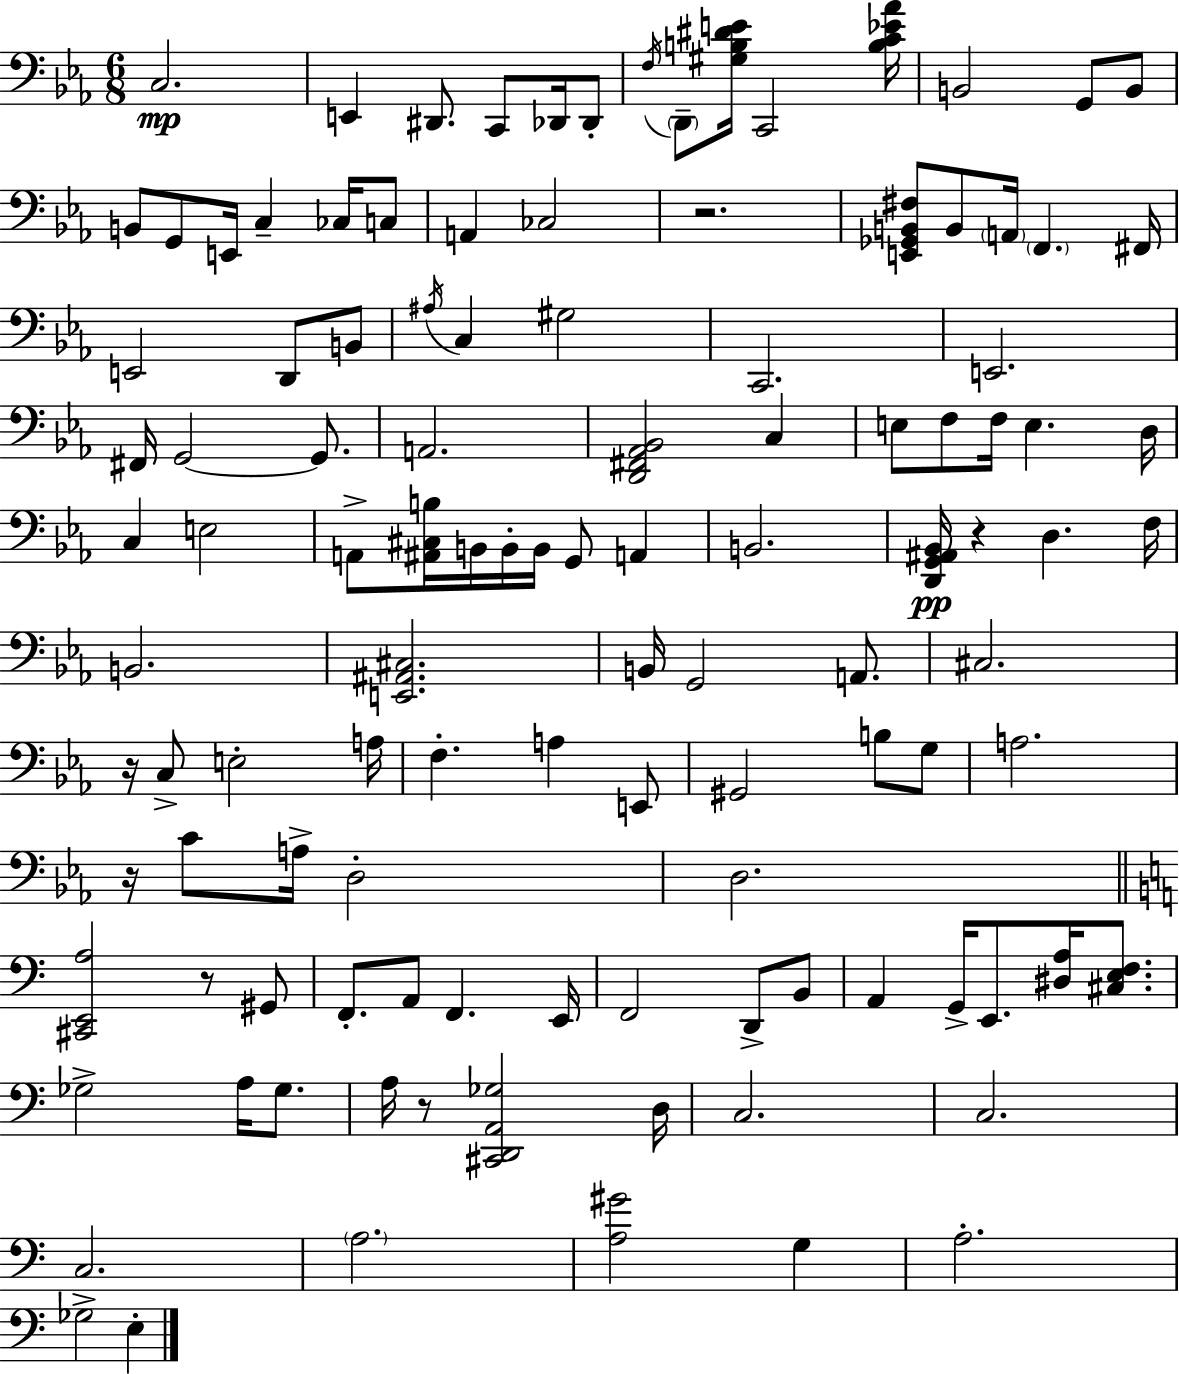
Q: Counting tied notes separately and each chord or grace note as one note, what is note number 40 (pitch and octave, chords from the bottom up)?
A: [D2,F#2,Ab2,Bb2]